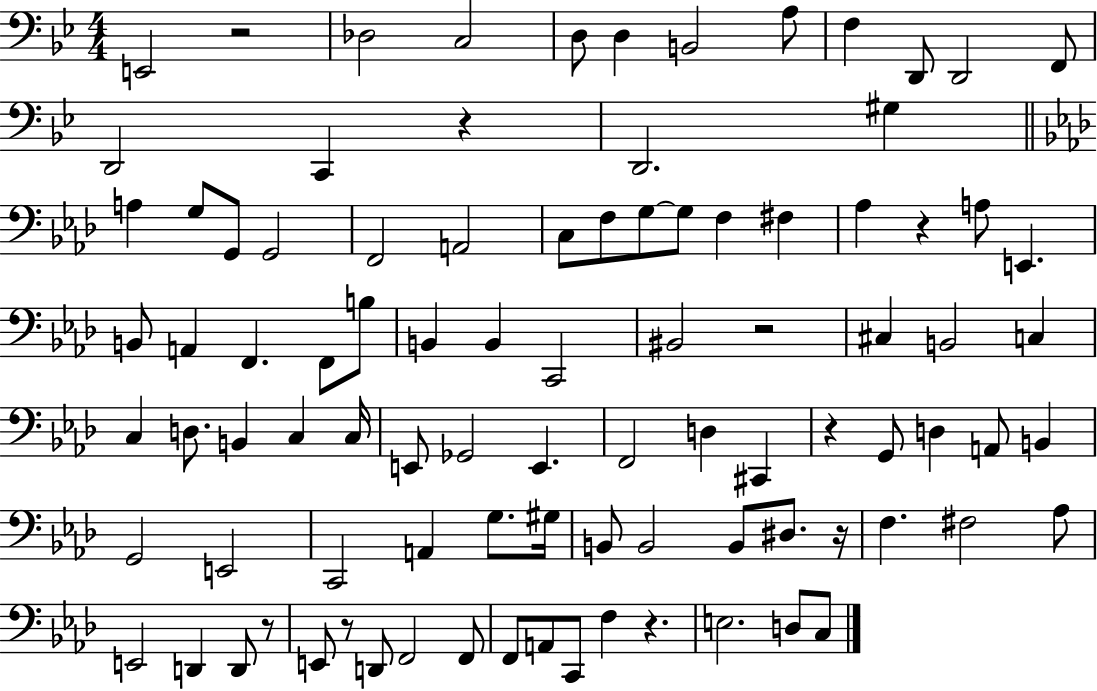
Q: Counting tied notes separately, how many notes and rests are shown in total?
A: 93